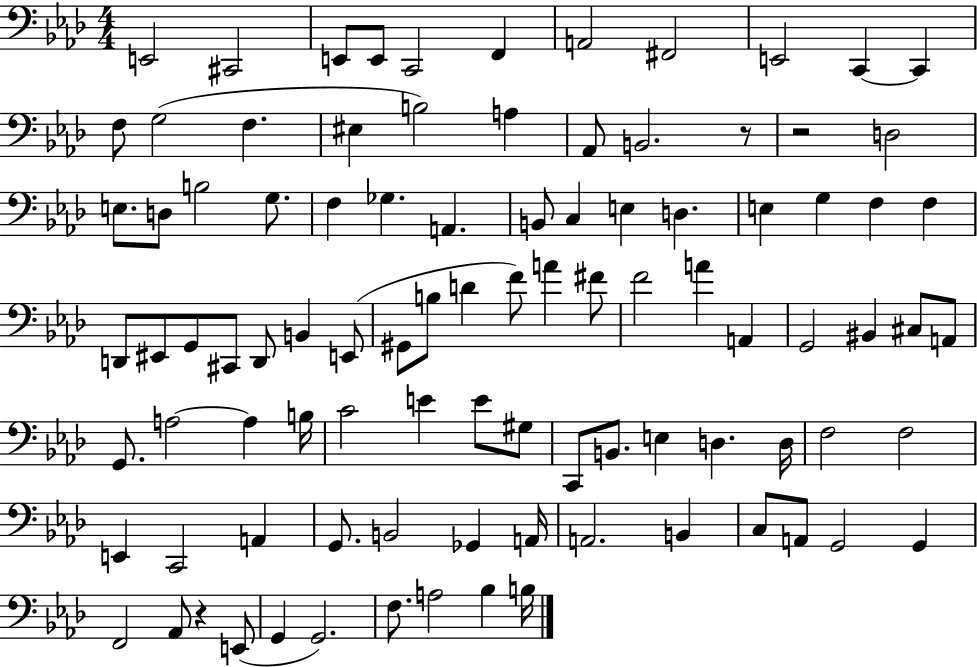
E2/h C#2/h E2/e E2/e C2/h F2/q A2/h F#2/h E2/h C2/q C2/q F3/e G3/h F3/q. E#3/q B3/h A3/q Ab2/e B2/h. R/e R/h D3/h E3/e. D3/e B3/h G3/e. F3/q Gb3/q. A2/q. B2/e C3/q E3/q D3/q. E3/q G3/q F3/q F3/q D2/e E#2/e G2/e C#2/e D2/e B2/q E2/e G#2/e B3/e D4/q F4/e A4/q F#4/e F4/h A4/q A2/q G2/h B#2/q C#3/e A2/e G2/e. A3/h A3/q B3/s C4/h E4/q E4/e G#3/e C2/e B2/e. E3/q D3/q. D3/s F3/h F3/h E2/q C2/h A2/q G2/e. B2/h Gb2/q A2/s A2/h. B2/q C3/e A2/e G2/h G2/q F2/h Ab2/e R/q E2/e G2/q G2/h. F3/e. A3/h Bb3/q B3/s